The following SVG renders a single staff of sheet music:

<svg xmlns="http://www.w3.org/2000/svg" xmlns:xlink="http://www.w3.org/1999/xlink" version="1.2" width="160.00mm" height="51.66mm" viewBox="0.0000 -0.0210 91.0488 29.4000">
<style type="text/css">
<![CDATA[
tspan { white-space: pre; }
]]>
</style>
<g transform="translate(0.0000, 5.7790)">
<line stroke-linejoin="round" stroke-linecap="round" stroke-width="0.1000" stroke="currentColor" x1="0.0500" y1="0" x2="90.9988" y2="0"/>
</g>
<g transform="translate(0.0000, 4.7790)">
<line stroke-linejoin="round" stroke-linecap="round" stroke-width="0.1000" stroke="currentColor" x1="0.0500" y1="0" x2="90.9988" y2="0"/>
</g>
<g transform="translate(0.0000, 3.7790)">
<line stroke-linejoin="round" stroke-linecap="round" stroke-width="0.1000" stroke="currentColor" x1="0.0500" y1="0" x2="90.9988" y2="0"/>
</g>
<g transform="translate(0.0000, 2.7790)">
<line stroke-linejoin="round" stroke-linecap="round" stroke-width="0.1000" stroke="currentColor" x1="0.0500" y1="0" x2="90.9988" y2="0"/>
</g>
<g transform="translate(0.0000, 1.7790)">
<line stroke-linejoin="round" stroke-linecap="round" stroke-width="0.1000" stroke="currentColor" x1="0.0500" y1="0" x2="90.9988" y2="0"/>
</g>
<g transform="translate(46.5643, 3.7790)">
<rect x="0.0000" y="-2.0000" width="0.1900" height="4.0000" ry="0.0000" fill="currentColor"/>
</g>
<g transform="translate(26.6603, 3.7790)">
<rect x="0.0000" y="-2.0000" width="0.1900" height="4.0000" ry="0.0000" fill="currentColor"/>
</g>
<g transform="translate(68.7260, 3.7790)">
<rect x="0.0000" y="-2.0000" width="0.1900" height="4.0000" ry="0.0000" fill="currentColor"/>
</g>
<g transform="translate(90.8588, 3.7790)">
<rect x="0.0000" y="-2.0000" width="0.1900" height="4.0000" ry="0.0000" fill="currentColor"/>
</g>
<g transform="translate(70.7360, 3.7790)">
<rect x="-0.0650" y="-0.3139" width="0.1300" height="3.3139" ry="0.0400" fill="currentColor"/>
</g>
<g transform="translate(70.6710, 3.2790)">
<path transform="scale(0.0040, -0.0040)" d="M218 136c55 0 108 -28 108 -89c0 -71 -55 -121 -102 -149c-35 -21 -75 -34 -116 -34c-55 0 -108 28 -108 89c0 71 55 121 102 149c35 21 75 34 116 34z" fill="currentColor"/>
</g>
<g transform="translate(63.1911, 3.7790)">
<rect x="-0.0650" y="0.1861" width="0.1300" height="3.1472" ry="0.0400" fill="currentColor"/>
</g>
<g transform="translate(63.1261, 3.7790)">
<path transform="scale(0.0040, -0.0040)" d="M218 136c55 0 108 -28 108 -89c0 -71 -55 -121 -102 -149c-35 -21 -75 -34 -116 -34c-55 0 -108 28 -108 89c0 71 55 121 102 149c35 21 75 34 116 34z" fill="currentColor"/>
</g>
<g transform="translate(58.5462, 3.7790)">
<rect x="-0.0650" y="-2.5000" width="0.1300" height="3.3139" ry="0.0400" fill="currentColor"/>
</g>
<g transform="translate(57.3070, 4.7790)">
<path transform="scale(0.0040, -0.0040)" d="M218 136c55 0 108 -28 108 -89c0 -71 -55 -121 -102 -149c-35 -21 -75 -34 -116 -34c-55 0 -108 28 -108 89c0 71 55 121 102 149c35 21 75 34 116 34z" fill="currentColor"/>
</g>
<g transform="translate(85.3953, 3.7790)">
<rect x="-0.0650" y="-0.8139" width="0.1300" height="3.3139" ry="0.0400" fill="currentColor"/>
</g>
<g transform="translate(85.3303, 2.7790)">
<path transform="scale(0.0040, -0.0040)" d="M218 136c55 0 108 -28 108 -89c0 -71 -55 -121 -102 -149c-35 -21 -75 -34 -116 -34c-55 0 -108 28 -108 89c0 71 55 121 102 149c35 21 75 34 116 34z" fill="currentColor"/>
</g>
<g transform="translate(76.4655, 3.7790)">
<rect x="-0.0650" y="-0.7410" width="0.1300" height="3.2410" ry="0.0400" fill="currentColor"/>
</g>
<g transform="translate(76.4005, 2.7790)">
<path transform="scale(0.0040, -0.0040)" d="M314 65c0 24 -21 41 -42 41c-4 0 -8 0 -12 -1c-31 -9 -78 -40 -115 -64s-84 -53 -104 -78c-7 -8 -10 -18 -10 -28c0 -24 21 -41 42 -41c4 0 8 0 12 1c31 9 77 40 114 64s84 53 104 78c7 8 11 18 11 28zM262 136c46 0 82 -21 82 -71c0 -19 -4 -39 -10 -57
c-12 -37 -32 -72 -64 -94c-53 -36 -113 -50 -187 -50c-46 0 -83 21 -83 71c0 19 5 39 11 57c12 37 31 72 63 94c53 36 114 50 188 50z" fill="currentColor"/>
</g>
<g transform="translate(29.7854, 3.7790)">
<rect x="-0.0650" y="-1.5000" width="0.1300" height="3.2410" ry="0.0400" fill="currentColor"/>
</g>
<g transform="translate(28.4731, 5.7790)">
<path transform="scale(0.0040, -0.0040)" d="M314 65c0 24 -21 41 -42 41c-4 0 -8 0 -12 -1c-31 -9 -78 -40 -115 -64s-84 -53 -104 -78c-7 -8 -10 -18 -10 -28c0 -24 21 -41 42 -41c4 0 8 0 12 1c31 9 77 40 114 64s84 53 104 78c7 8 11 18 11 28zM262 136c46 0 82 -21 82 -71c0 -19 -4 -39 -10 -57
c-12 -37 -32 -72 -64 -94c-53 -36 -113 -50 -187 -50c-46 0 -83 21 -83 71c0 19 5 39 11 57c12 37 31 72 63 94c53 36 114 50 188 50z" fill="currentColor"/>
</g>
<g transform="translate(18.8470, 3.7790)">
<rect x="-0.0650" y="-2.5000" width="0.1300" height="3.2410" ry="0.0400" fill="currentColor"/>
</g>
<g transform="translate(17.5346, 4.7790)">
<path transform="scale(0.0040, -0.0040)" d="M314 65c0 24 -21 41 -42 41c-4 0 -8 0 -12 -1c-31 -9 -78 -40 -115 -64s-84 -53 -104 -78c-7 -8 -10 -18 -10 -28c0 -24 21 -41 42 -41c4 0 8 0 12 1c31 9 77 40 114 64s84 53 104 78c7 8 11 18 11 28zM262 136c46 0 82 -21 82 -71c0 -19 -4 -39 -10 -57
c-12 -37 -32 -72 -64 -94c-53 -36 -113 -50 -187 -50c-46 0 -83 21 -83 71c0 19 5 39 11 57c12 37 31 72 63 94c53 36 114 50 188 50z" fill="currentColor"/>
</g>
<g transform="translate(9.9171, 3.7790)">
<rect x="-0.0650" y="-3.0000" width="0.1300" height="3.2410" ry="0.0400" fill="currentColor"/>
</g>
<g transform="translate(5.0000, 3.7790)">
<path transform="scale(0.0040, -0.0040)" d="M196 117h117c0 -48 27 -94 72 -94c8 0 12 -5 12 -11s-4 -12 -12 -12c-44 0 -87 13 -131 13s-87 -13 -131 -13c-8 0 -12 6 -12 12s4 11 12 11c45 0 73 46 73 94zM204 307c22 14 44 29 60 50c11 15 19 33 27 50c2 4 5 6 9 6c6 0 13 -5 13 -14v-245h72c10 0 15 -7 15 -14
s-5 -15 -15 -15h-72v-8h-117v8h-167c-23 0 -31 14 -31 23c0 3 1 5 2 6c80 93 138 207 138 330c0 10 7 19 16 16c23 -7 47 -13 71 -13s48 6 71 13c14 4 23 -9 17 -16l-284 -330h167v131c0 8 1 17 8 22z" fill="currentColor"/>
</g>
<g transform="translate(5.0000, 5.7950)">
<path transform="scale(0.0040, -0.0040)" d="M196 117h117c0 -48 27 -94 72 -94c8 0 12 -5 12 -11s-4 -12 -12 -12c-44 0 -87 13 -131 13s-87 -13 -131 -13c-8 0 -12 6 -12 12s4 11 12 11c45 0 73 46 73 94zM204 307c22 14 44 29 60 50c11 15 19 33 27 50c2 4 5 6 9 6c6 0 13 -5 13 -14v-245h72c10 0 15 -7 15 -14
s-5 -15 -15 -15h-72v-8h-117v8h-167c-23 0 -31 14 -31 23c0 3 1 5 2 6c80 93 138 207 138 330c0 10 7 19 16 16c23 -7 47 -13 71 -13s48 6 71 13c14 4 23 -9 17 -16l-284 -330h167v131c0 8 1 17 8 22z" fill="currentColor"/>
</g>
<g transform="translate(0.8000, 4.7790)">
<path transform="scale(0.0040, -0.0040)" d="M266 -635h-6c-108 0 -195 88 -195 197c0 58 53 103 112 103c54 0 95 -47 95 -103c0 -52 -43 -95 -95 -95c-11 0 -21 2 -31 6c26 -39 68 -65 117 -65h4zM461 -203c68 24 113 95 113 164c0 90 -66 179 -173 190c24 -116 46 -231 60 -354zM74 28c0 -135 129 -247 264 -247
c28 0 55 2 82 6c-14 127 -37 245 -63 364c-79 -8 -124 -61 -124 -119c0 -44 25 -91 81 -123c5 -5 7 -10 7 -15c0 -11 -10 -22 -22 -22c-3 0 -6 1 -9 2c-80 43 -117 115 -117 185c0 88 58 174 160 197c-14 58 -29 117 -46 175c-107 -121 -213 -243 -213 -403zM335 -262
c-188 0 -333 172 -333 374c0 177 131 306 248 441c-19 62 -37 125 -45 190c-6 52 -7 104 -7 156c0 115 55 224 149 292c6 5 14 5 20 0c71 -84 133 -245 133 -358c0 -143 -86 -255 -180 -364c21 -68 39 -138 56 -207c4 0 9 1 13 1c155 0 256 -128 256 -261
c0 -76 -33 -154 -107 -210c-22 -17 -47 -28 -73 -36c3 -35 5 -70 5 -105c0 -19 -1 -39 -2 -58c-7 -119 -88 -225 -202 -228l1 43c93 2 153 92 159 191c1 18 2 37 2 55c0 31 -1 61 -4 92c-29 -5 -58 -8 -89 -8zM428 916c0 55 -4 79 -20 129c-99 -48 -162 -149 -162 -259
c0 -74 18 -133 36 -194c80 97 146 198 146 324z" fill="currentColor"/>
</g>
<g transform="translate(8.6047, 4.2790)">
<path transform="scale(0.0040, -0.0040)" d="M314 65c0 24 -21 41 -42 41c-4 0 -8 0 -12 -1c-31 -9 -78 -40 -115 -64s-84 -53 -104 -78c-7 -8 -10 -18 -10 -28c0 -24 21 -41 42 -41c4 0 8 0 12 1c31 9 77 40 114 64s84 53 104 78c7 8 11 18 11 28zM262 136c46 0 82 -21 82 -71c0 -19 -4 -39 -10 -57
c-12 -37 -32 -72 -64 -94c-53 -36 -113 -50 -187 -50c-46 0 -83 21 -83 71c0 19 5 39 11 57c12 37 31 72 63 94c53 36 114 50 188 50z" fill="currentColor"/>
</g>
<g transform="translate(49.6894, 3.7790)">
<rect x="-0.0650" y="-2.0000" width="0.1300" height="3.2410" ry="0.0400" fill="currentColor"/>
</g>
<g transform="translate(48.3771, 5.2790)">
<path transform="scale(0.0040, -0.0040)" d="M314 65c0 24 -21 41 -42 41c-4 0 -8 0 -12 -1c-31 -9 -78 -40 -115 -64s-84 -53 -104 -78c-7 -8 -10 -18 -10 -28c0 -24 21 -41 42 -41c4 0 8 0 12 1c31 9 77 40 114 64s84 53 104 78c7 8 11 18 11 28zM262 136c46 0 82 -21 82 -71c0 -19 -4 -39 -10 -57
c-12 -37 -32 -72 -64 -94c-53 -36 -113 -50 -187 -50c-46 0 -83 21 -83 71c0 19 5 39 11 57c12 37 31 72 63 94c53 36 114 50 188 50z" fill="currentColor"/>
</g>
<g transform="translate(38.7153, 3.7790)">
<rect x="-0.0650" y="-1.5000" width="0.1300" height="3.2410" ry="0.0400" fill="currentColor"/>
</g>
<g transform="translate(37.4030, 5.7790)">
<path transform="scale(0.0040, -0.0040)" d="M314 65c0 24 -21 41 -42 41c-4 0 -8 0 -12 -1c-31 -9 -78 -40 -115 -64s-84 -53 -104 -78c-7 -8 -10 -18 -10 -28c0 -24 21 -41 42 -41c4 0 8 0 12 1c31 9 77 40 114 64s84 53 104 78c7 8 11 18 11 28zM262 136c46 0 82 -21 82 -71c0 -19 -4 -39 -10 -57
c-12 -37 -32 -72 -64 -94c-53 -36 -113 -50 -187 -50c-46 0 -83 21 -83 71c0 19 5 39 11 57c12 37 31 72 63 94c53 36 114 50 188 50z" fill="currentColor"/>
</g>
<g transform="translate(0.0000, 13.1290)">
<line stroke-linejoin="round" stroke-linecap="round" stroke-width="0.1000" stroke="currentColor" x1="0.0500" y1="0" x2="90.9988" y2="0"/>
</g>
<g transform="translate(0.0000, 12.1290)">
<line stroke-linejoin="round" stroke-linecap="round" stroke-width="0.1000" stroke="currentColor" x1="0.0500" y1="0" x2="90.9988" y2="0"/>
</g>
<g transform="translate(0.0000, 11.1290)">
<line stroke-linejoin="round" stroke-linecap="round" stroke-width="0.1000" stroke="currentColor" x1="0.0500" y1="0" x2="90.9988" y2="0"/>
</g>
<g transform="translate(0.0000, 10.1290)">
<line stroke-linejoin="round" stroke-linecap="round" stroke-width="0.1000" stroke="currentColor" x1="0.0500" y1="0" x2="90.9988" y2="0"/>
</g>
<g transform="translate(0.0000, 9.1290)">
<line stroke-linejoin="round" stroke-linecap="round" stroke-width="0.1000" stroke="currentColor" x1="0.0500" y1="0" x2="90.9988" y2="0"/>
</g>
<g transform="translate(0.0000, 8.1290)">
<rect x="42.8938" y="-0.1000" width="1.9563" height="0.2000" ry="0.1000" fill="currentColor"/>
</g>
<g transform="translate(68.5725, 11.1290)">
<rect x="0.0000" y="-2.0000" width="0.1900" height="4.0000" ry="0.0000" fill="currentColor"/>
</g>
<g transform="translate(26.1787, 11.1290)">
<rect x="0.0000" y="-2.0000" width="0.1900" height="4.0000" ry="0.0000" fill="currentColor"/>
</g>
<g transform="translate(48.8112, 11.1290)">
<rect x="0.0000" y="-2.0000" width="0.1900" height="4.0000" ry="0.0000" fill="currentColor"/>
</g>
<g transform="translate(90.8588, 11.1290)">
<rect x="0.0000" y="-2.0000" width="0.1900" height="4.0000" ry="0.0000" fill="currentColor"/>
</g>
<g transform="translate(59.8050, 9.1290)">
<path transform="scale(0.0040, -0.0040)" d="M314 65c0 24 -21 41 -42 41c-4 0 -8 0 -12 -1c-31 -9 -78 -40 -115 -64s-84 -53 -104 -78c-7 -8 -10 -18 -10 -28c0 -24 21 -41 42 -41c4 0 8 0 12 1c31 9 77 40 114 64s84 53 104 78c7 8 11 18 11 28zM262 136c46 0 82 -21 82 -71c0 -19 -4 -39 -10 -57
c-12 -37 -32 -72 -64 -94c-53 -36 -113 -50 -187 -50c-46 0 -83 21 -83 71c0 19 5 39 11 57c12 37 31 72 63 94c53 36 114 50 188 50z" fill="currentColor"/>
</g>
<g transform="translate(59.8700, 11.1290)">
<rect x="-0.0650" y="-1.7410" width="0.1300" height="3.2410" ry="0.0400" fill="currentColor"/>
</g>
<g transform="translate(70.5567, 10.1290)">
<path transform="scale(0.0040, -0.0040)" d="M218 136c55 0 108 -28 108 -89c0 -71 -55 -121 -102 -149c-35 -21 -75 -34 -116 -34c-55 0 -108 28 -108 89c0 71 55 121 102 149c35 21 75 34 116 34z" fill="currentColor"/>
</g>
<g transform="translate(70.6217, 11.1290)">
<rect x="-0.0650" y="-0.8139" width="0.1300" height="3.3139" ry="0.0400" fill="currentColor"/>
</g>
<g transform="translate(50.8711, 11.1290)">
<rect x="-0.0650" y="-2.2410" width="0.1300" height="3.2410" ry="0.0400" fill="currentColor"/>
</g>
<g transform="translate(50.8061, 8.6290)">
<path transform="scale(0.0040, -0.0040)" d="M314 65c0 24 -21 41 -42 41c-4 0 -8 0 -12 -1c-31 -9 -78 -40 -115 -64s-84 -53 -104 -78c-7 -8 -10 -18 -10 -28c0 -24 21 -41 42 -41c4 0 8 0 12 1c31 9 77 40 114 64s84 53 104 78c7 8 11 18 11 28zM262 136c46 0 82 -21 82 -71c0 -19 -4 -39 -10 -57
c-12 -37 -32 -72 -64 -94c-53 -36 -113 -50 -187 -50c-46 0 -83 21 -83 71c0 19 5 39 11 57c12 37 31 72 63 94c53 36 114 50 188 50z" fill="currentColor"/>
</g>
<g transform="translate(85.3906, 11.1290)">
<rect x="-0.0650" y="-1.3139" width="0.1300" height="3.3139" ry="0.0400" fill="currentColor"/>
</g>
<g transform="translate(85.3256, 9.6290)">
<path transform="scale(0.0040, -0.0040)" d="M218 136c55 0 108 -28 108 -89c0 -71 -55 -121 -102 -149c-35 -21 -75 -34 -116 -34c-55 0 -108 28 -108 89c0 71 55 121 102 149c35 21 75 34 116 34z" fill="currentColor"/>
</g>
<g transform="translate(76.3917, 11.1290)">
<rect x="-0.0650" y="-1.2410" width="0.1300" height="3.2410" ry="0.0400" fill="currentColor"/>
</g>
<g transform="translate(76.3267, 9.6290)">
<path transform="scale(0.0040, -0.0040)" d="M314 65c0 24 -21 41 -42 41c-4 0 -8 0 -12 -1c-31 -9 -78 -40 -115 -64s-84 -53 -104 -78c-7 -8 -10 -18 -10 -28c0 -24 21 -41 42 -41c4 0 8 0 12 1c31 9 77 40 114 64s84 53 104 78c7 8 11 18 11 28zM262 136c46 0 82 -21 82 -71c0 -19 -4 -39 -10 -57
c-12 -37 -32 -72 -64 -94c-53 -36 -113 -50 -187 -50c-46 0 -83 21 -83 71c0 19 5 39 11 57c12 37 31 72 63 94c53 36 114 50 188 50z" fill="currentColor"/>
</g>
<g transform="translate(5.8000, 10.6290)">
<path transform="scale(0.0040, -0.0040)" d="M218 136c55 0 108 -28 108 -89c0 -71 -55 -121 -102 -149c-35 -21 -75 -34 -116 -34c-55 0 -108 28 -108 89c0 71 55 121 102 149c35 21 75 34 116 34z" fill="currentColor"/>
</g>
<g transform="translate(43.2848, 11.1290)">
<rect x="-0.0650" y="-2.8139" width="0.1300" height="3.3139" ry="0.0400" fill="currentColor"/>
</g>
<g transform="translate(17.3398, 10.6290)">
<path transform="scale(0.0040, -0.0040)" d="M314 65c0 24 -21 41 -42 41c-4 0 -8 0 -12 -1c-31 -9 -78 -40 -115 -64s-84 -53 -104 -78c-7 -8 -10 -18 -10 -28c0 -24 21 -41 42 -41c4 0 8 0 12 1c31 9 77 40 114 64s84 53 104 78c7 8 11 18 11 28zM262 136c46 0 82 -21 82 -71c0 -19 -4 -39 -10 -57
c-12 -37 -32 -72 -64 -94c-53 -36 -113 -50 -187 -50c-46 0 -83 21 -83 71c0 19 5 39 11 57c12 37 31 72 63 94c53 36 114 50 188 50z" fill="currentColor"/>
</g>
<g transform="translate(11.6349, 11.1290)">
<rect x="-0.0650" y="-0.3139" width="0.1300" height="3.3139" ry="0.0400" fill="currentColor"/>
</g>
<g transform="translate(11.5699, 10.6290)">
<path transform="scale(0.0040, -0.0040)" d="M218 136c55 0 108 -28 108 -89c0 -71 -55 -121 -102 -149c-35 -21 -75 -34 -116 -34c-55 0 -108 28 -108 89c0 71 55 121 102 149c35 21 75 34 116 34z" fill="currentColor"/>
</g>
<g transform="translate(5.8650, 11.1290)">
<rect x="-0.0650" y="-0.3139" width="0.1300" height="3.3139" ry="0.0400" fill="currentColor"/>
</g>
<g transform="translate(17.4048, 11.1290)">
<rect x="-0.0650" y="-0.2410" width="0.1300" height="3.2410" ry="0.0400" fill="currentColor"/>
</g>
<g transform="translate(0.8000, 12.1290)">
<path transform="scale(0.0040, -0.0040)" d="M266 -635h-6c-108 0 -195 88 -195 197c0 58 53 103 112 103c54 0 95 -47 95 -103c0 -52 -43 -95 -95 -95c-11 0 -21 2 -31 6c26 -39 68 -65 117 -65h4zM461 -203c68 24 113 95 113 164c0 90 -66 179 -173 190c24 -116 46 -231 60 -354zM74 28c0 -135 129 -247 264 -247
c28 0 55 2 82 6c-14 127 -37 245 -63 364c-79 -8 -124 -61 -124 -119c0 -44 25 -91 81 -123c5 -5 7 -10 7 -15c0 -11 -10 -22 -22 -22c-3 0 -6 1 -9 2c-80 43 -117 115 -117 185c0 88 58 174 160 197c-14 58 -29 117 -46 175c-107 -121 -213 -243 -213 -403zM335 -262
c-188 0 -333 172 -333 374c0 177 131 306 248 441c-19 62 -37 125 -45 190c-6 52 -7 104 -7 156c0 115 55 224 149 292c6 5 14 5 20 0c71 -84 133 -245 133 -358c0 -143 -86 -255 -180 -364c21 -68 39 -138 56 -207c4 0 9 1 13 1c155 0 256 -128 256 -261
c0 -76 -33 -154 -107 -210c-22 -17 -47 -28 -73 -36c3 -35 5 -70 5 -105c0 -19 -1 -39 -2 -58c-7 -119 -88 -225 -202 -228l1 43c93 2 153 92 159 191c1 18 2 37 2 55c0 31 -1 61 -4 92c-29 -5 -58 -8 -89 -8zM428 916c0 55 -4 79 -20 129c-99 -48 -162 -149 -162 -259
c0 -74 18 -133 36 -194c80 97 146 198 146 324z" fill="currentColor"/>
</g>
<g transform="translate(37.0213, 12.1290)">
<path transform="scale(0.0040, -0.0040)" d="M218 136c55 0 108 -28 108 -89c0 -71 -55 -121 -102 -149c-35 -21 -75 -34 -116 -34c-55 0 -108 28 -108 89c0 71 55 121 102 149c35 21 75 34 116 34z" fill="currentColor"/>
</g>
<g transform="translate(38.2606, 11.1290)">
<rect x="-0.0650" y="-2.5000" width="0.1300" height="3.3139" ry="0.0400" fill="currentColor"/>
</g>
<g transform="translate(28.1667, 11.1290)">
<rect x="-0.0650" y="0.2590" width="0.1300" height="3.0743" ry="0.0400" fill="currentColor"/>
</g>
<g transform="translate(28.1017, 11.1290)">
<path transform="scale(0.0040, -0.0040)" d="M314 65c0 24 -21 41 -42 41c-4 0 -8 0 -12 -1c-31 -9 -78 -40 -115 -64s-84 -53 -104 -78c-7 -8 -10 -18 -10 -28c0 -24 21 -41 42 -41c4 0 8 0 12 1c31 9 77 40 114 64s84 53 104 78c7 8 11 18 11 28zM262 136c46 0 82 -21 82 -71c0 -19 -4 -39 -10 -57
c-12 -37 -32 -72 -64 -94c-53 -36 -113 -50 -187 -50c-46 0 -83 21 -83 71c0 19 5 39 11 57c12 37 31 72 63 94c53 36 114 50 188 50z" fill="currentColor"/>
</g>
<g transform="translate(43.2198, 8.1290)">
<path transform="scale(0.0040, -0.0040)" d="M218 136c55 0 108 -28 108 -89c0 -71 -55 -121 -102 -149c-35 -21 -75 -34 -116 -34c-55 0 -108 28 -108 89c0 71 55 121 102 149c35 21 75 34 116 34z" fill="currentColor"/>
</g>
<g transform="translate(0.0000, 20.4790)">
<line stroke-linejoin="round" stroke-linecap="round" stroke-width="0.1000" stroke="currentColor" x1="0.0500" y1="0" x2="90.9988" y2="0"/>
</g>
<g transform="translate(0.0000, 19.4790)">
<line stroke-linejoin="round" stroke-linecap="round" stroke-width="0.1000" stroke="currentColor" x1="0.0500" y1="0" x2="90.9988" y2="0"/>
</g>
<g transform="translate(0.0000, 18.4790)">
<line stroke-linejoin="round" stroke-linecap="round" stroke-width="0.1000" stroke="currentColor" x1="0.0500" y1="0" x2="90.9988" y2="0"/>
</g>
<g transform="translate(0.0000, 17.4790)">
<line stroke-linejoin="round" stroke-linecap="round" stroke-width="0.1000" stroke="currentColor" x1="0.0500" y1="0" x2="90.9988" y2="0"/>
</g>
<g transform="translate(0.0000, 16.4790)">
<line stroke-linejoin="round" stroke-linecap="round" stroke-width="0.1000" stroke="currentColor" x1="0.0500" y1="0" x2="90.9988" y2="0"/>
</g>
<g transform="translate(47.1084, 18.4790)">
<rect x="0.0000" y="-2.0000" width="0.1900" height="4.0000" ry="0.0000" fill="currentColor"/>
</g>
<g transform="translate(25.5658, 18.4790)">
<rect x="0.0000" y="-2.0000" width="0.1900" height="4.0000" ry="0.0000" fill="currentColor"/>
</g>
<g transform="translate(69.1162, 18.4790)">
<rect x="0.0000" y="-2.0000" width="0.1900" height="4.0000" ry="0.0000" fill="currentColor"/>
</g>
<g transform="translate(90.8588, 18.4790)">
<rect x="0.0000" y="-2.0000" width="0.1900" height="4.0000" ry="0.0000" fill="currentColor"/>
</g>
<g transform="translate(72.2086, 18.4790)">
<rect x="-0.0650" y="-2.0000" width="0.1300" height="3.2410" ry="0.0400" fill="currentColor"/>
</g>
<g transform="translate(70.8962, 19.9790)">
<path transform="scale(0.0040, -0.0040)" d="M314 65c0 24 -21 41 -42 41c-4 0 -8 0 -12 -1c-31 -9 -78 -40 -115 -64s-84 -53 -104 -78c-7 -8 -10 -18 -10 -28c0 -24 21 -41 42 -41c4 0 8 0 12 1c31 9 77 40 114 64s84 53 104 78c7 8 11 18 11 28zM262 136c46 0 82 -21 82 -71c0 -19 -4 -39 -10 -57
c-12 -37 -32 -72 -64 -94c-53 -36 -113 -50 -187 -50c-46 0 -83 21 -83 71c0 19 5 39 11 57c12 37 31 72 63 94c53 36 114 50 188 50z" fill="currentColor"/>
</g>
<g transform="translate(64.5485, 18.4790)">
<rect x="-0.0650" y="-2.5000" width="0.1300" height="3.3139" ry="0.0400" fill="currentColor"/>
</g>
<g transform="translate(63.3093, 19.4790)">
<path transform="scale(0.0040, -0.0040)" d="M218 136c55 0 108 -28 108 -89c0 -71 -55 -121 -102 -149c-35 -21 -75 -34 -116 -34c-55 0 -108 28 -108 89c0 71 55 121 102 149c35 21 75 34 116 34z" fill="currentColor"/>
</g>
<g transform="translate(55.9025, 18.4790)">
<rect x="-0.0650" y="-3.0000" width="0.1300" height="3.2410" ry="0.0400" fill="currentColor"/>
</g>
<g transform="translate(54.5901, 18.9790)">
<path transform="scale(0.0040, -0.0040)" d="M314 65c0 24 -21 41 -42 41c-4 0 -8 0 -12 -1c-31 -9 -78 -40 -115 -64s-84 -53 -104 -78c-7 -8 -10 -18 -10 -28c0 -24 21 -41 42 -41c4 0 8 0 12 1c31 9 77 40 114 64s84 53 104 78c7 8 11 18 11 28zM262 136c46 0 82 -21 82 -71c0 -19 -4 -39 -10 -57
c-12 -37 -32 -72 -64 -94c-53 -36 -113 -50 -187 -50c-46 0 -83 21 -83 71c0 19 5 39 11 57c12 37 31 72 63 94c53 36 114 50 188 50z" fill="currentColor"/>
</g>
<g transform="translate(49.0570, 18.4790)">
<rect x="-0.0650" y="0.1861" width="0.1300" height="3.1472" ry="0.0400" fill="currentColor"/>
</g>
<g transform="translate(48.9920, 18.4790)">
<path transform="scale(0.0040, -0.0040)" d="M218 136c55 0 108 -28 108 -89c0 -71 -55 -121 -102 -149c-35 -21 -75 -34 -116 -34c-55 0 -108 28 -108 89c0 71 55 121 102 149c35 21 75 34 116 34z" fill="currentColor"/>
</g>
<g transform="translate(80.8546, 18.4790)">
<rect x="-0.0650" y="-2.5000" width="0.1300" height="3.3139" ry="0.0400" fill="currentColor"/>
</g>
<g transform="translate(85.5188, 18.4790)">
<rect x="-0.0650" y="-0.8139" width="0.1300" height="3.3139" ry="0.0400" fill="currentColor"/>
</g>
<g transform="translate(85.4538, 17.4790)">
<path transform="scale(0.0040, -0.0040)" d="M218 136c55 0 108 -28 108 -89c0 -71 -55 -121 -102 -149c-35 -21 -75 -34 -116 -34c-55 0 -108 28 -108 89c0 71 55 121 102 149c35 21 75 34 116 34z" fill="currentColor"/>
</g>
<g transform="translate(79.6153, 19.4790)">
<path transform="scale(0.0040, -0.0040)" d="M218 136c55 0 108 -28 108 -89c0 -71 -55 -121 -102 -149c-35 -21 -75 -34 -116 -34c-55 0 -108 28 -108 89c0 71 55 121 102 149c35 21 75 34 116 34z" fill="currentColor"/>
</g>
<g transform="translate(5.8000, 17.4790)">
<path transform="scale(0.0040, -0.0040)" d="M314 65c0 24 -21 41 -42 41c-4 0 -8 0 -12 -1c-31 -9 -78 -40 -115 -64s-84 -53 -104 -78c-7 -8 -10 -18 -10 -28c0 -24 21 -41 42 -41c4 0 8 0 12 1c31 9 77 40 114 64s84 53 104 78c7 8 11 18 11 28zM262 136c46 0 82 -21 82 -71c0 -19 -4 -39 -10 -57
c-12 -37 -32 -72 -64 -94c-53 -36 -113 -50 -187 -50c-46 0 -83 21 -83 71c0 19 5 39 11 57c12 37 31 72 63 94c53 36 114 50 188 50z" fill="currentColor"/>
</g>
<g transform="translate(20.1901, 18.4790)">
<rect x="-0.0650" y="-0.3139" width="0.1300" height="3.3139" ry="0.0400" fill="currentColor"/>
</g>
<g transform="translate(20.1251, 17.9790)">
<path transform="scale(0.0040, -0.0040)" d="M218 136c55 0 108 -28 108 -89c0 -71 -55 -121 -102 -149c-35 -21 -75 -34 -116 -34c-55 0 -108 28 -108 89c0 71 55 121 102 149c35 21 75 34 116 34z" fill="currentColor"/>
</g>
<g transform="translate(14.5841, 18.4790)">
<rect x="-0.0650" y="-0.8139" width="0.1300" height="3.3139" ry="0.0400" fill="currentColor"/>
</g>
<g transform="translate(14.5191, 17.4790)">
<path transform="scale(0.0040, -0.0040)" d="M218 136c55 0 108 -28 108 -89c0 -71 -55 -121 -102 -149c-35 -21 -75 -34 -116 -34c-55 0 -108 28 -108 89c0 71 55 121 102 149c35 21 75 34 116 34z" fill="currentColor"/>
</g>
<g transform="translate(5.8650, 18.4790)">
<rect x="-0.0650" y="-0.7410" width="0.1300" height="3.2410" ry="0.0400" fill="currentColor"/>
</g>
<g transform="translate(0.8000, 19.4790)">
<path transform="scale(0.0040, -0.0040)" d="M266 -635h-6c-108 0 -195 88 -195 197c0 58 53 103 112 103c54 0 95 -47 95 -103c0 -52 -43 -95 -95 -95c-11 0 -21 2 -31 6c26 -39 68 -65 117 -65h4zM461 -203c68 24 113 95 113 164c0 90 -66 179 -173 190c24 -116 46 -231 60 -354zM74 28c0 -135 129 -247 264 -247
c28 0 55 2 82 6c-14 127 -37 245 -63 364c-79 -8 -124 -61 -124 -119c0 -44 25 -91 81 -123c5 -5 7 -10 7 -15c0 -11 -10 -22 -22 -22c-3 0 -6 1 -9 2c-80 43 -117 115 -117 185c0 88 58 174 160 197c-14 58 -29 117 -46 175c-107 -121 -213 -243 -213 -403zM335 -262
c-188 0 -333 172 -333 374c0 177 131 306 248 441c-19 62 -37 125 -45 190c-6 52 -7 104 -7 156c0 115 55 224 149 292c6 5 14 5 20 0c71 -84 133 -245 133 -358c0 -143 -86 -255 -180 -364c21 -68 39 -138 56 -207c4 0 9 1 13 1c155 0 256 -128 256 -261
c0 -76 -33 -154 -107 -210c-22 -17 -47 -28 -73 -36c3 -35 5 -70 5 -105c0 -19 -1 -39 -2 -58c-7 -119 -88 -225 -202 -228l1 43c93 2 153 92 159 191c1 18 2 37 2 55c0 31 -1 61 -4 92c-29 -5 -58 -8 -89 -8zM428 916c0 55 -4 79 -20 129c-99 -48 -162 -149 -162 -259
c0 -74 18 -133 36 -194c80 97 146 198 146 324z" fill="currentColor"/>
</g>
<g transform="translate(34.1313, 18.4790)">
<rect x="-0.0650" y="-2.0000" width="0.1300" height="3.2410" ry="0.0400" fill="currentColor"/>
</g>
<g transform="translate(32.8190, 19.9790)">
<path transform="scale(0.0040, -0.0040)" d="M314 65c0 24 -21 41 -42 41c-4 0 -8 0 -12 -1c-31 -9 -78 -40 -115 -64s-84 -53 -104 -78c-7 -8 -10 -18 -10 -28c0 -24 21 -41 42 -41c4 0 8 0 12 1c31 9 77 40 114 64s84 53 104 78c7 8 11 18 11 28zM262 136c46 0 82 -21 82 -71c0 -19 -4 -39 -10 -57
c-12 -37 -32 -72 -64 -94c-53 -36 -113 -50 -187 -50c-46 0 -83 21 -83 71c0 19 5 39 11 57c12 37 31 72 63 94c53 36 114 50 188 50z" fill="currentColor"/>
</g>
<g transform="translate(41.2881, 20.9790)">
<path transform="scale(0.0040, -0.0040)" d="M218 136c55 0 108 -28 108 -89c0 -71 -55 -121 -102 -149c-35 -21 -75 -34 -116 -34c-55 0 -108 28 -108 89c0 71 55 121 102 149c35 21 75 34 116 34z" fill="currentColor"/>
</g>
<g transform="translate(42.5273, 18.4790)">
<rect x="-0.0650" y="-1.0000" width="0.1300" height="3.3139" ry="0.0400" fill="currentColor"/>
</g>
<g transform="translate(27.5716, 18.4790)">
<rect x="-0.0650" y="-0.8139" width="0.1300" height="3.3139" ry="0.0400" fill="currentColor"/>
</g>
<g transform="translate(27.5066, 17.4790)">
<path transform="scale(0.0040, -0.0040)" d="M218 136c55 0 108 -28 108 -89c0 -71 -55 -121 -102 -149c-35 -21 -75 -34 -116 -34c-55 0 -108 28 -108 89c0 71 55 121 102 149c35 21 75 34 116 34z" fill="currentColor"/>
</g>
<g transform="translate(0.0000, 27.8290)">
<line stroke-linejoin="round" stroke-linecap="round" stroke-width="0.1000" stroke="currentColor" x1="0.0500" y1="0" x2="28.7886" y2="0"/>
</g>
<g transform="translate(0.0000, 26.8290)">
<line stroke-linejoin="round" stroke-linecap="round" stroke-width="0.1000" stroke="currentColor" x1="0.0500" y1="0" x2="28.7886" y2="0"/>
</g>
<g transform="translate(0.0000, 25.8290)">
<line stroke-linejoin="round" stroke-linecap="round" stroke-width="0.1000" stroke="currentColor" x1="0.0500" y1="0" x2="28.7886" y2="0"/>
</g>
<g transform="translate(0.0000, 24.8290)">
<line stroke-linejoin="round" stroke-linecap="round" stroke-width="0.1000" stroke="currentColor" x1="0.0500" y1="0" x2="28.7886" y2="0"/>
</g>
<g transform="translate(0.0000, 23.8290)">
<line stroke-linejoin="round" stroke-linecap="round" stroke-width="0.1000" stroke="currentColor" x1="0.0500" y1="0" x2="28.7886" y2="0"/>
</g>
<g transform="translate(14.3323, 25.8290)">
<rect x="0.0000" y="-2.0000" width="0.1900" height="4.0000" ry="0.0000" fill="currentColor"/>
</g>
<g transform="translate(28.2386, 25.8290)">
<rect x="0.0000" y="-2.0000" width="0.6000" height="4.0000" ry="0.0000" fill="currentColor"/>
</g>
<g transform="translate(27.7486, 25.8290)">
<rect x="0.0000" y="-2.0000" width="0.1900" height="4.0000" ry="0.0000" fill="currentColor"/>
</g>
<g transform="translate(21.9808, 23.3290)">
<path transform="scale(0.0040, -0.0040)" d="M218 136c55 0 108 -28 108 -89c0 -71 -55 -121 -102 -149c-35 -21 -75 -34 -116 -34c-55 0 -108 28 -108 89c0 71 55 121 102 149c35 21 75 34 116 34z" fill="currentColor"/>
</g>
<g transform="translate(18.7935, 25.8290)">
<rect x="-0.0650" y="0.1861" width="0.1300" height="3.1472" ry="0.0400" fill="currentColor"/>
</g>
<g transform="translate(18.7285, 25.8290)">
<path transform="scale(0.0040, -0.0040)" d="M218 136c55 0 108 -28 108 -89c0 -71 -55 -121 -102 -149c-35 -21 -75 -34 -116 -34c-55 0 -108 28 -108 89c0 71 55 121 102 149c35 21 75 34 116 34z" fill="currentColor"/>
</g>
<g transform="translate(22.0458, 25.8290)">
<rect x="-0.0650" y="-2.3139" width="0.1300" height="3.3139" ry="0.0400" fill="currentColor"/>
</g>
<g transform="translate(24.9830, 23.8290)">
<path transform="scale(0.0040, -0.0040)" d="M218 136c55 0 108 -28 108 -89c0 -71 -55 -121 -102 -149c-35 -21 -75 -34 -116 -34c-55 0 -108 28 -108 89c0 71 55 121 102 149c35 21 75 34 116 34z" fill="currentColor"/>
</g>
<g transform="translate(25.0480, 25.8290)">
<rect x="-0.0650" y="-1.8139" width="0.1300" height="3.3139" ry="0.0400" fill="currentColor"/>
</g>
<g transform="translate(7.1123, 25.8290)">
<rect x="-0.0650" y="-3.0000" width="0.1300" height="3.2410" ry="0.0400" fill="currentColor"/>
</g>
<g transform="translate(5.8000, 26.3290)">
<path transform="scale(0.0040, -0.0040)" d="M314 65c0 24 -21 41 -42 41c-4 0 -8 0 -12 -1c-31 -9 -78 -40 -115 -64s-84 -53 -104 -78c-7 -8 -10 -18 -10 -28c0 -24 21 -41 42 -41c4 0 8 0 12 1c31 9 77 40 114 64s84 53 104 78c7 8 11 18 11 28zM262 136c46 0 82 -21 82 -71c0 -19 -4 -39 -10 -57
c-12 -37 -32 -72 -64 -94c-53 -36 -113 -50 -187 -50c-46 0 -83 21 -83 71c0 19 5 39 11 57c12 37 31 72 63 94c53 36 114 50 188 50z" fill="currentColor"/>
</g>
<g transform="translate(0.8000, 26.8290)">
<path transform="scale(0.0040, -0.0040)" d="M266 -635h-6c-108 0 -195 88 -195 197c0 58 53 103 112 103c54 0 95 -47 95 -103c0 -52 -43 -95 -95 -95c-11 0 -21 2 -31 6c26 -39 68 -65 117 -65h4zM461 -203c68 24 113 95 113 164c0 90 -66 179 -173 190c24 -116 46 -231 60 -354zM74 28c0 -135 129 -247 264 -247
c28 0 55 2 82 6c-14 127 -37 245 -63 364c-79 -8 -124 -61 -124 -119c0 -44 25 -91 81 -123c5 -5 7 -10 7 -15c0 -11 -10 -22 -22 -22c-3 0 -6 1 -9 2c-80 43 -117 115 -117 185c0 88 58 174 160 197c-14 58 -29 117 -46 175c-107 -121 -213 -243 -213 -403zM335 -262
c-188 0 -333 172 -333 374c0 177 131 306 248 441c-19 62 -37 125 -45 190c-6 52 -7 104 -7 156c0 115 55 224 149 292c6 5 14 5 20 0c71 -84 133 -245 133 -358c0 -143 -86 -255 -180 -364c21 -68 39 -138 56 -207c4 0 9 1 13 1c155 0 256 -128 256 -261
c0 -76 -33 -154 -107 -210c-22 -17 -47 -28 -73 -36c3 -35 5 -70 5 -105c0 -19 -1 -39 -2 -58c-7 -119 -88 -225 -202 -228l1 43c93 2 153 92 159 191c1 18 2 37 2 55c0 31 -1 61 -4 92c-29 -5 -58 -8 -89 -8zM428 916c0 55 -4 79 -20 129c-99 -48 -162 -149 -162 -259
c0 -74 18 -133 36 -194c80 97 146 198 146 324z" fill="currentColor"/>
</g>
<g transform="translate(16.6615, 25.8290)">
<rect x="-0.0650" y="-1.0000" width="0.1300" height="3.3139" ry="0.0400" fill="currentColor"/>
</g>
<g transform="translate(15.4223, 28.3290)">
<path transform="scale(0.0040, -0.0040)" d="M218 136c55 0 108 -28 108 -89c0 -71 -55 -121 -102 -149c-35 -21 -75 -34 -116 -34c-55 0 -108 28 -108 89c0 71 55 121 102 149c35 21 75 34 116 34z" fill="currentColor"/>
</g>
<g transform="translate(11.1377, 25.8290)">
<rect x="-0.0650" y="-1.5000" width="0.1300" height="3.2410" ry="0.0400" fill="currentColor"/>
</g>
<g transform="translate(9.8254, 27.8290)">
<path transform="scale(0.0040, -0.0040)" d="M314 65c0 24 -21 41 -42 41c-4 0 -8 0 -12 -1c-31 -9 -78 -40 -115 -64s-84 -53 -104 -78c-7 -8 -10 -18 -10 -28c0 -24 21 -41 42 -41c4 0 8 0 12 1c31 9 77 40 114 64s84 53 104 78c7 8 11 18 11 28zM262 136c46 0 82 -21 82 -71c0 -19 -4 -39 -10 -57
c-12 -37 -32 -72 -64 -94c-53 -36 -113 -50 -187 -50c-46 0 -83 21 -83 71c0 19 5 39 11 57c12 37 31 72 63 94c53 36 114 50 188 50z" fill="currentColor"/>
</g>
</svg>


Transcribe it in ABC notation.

X:1
T:
M:4/4
L:1/8
K:C
A4 G4 | E4 E4 | F4 G2 B2 | c2 d4 d2 |
c2 c2 c4 | B4 G2 a2 | g4 f4 | d2 e4 e2 |
d4 d2 c2 | d2 F4 D2 | B2 A4 G2 | F4 G2 d2 |
A4 E4 | D2 B2 g2 f2 |]